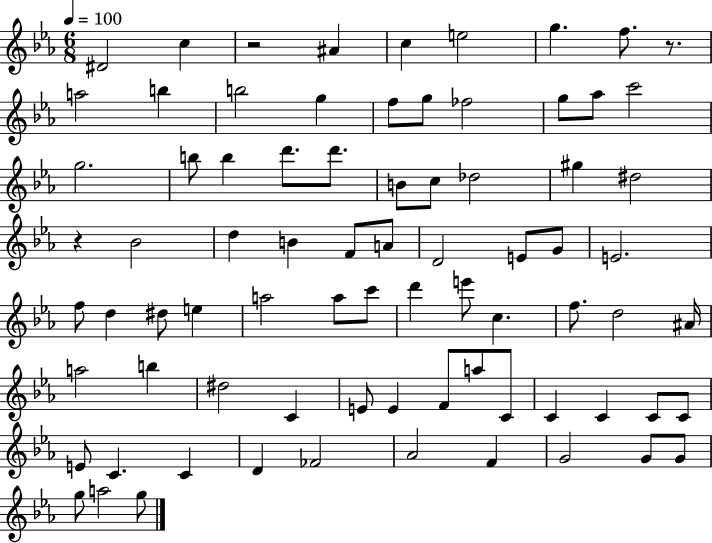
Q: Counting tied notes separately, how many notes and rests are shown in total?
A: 78